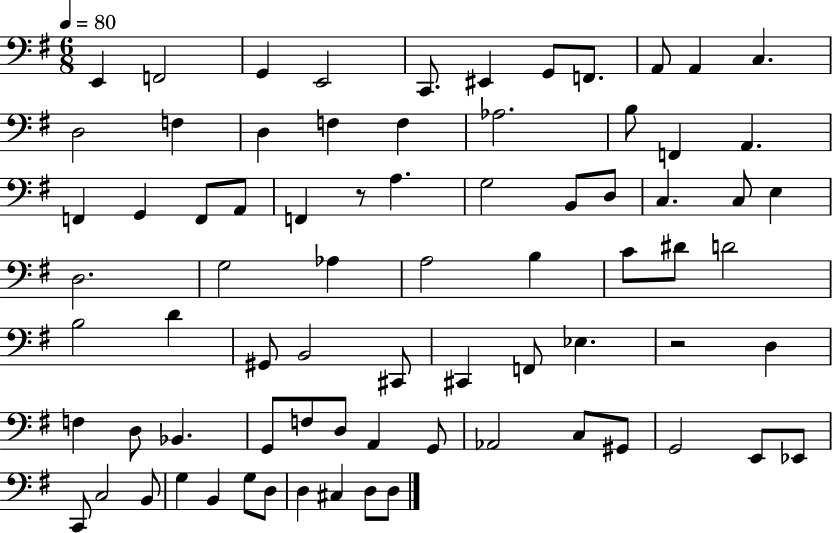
X:1
T:
M:6/8
L:1/8
Q:1/4=80
K:G clef=bass
E,,2 =F,,4 | G,,2 E,,4 | C,,3/2 ^E,,2 G,, =F,,3/2 | A,, A,,2 C,3 |
D,4 =F,2 | D,2 =F,2 =F,2 | _A,6 | B, =F,,2 A,,3 |
=F,,2 G,,2 =F,, A,, | =F,,2 z A,3 | G,4 B,, D, | C,3 C, E,2 |
D,6 | G,4 _A,2 | A,4 B,2 | C ^D =D4 |
B,4 D2 | ^G,, B,,4 ^C,, | ^C,,2 =F,, _E,3 | z4 D,2 |
=F,2 D, _B,,3 | G,, =F, D, A,,2 G,, | _A,,4 C, ^G,, | G,,4 E,, _E,, |
C,, C,4 B,, | G,2 B,,2 G, D, | D,2 ^C,2 D, D, |]